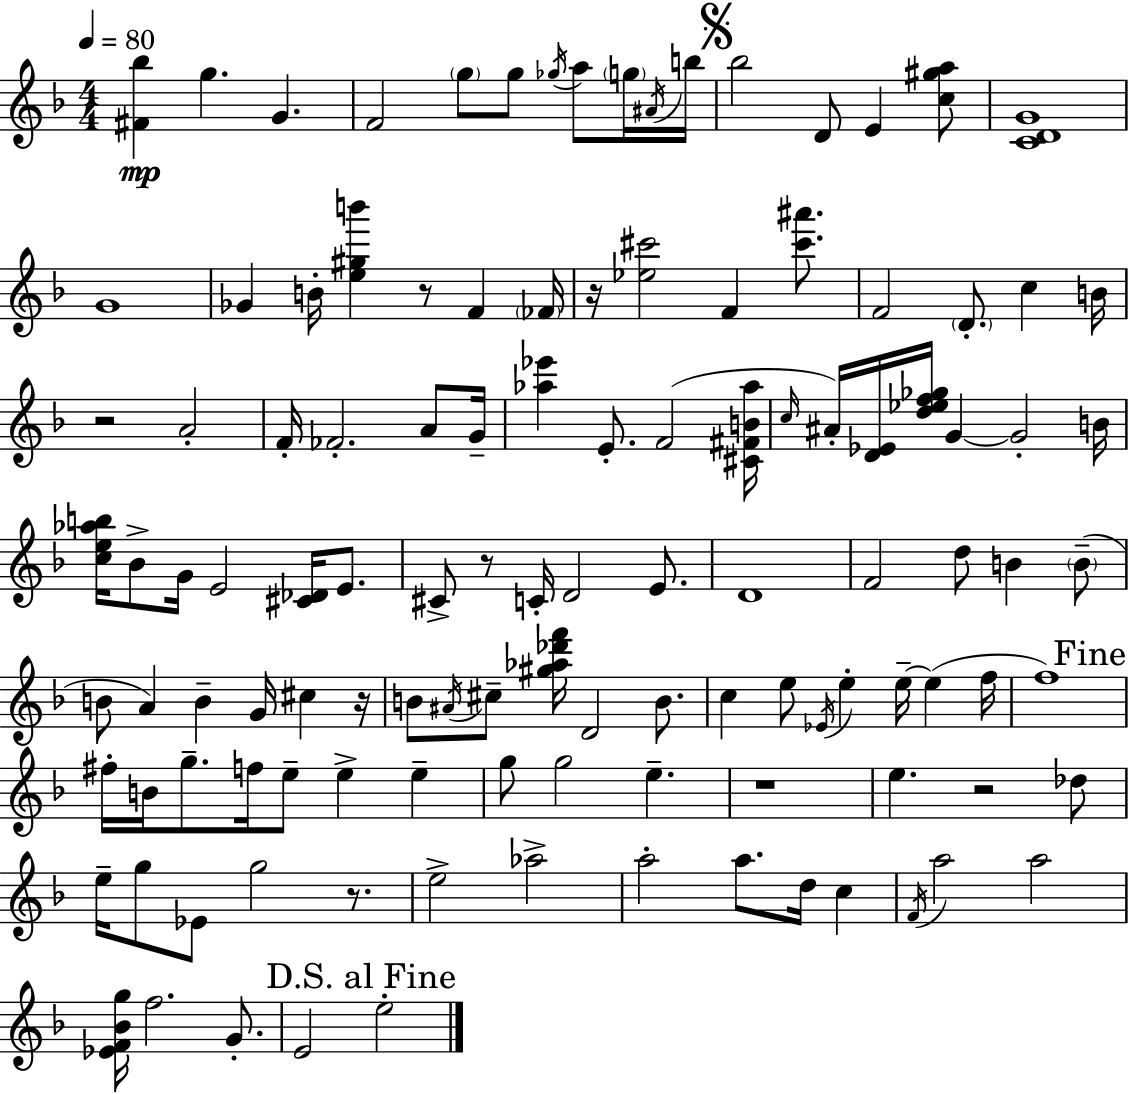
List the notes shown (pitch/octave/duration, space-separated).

[F#4,Bb5]/q G5/q. G4/q. F4/h G5/e G5/e {Gb5/s} A5/e G5/s {A#4/s} B5/s Bb5/h D4/e E4/q [C5,G#5,A5]/e [C4,D4,G4]/w G4/w Gb4/q B4/s [E5,G#5,B6]/q R/e F4/q Fb4/s R/s [Eb5,C#6]/h F4/q [C#6,A#6]/e. F4/h D4/e. C5/q B4/s R/h A4/h F4/s Fb4/h. A4/e G4/s [Ab5,Eb6]/q E4/e. F4/h [C#4,F#4,B4,Ab5]/s {C5/s} A#4/s [D4,Eb4]/s [D5,Eb5,F5,Gb5]/s G4/q G4/h B4/s [C5,E5,Ab5,B5]/s Bb4/e G4/s E4/h [C#4,Db4]/s E4/e. C#4/e R/e C4/s D4/h E4/e. D4/w F4/h D5/e B4/q B4/e B4/e A4/q B4/q G4/s C#5/q R/s B4/e {A#4/s} C#5/e [G#5,Ab5,Db6,F6]/s D4/h B4/e. C5/q E5/e {Eb4/s} E5/q E5/s E5/q F5/s F5/w F#5/s B4/s G5/e. F5/s E5/e E5/q E5/q G5/e G5/h E5/q. R/w E5/q. R/h Db5/e E5/s G5/e Eb4/e G5/h R/e. E5/h Ab5/h A5/h A5/e. D5/s C5/q {F4/s} A5/h A5/h [Eb4,F4,Bb4,G5]/s F5/h. G4/e. E4/h E5/h